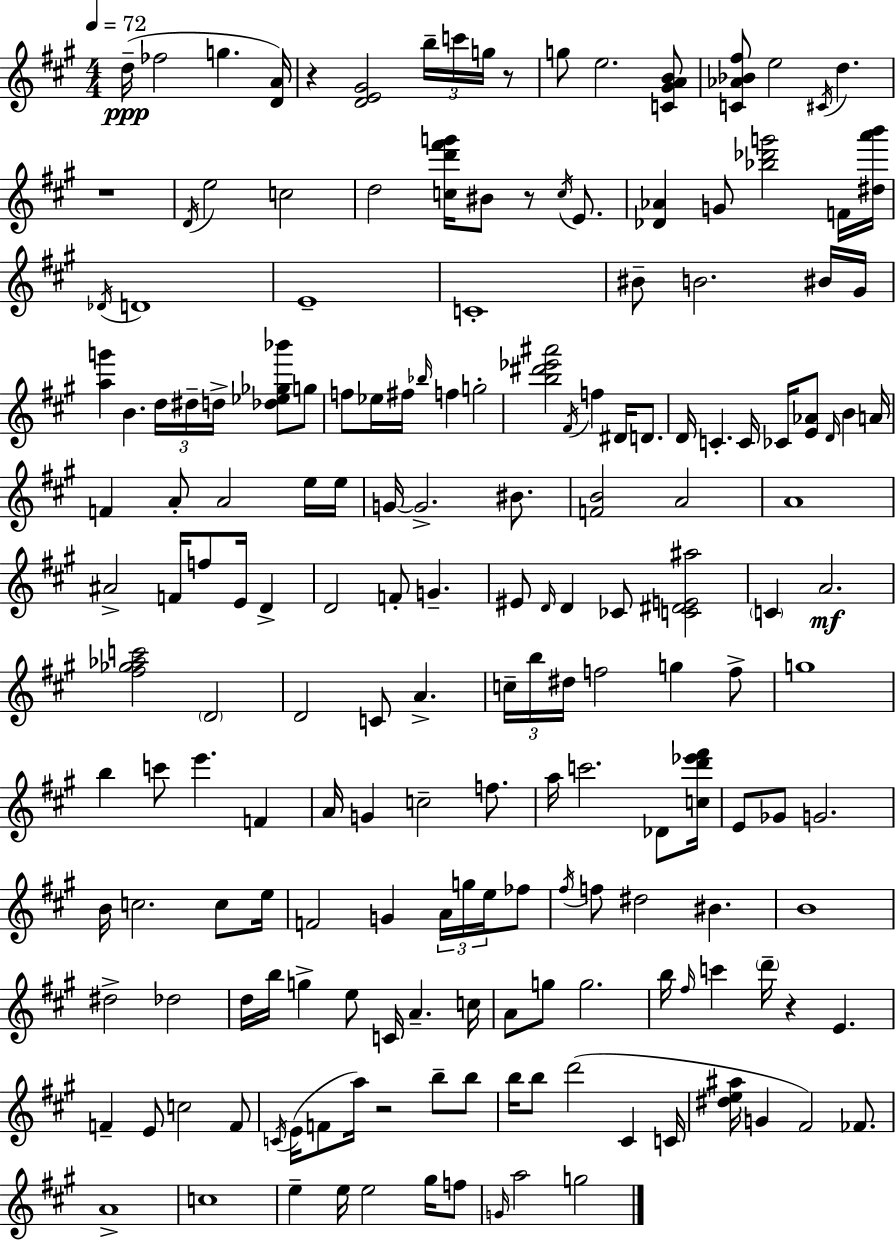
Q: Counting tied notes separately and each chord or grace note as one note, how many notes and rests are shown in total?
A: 182